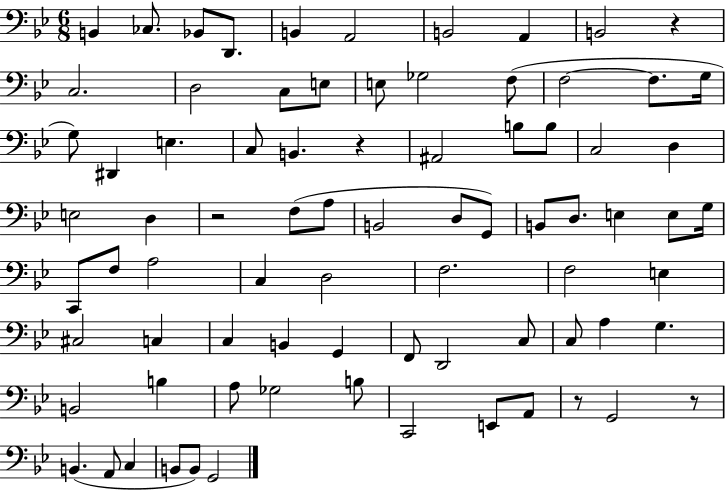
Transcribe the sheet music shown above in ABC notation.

X:1
T:
M:6/8
L:1/8
K:Bb clef=bass
=B,,2 _C,3/2 _B,, D,,3/2 | =B,,2 A,,4 | =B,,4 A,,2 | =B,,4 z2 |
C,6 | D,4 C, =E, | =E, _G,4 (F, | F,4- F,3/2 G,/2 |
G,) ^D,,2 =E,3 | C, =B,,3 z2 | ^A,,4 =B, =B, | C,4 D,2 |
=E,4 D,2 | z4 (F, A, | =B,,4 D, G,,) | =B,, D,3/2 =E,2 =E, G,/2 |
C,, F, A,4 | C,2 D,4 | F,6 | F,4 =E,2 |
^C,4 =C,2 | C,2 =B,,2 G,,2 | F,, D,,4 C, | C, A,2 G,3 |
=B,,4 =B,2 | A, _G,4 =B, | C,,4 =E,, A,, | z G,,4 z |
(=B,,3 A,, C,2 | =B,, =B,,) G,,4 |]